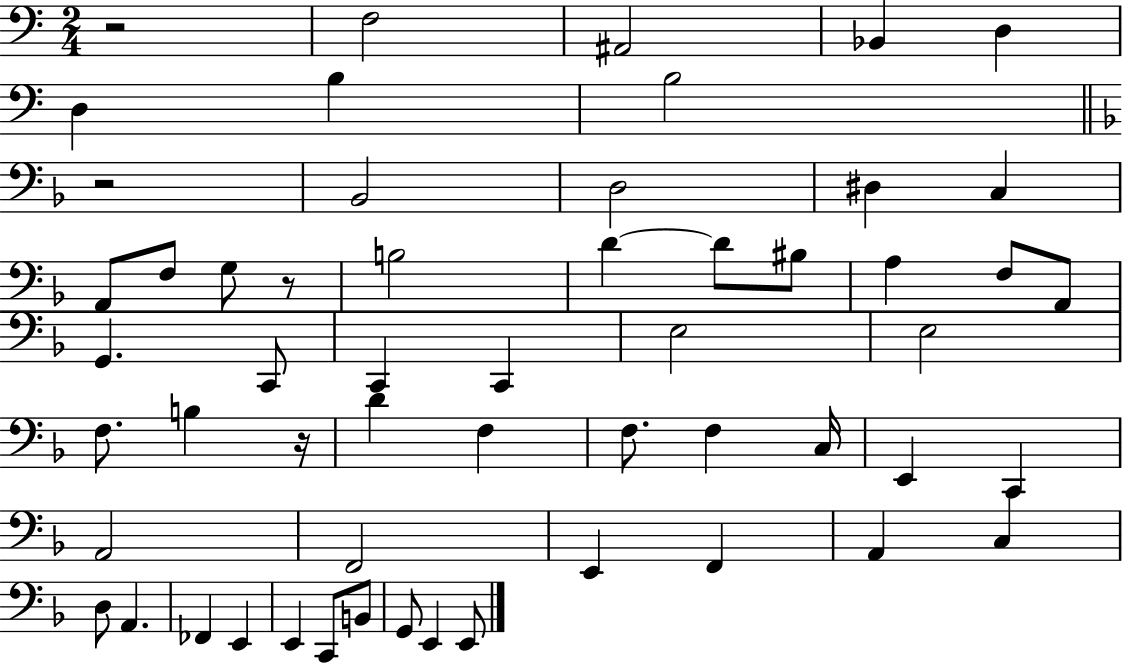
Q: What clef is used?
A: bass